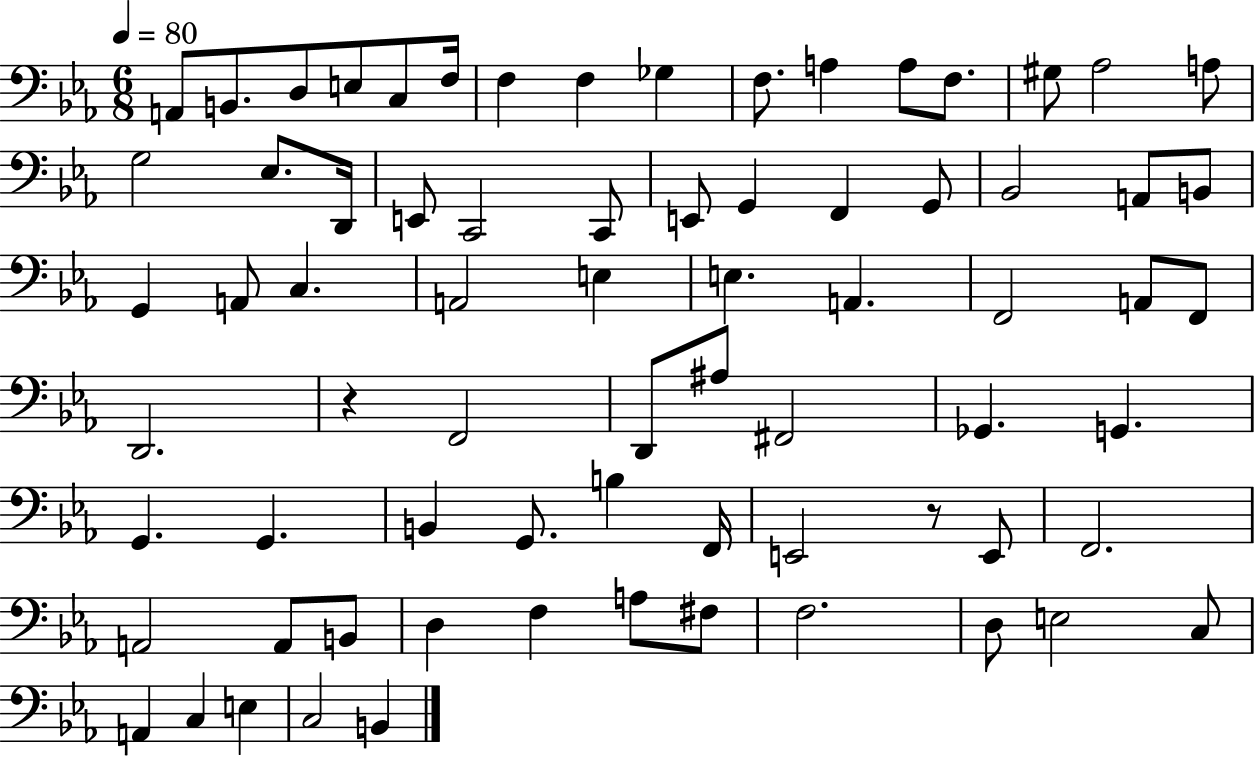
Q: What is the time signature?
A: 6/8